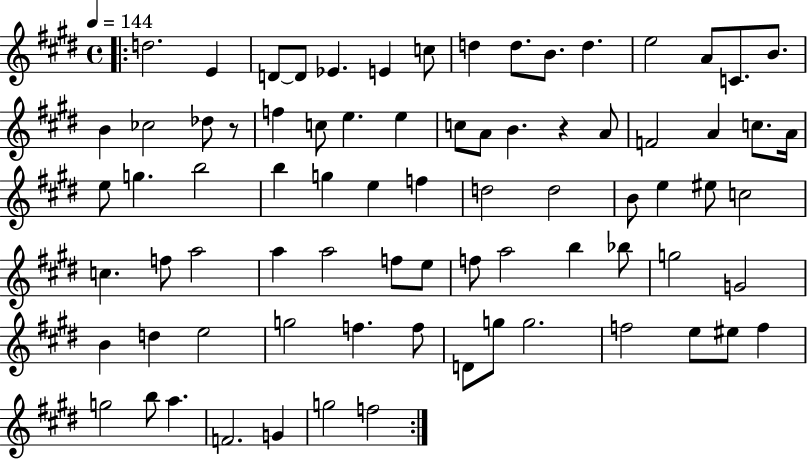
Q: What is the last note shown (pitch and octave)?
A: F5